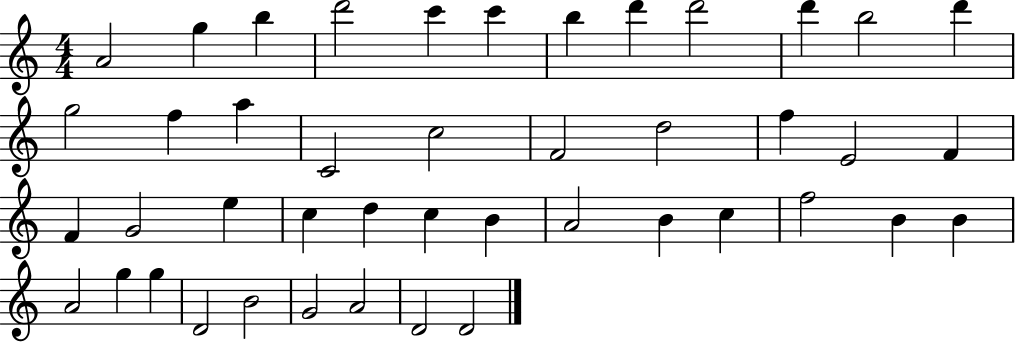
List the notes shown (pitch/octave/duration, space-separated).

A4/h G5/q B5/q D6/h C6/q C6/q B5/q D6/q D6/h D6/q B5/h D6/q G5/h F5/q A5/q C4/h C5/h F4/h D5/h F5/q E4/h F4/q F4/q G4/h E5/q C5/q D5/q C5/q B4/q A4/h B4/q C5/q F5/h B4/q B4/q A4/h G5/q G5/q D4/h B4/h G4/h A4/h D4/h D4/h